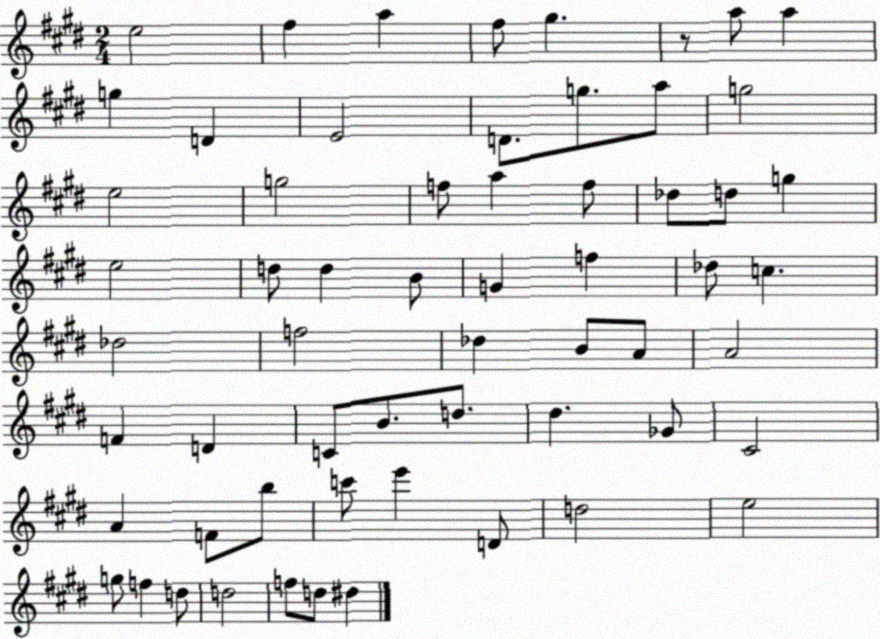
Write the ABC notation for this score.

X:1
T:
M:2/4
L:1/8
K:E
e4 | f2 a2 | f g3 | z a a2 |
=g2 =D2 | E4 | =D3/2 =g3/2 a | =g4 |
e4 | =g4 | =f a2 =f | _d =d =g2 |
e4 | =d =d2 B | =G2 =f2 | _d =c3 |
_d4 | =f4 | _d2 B A | A4 |
=F2 =D2 | =C B3/2 =d3/2 | d3 _G | C4 |
A2 =F b | =c' e'2 =D | =d4 | e4 |
=g =f2 =d | =d4 | =f =d ^d2 |]